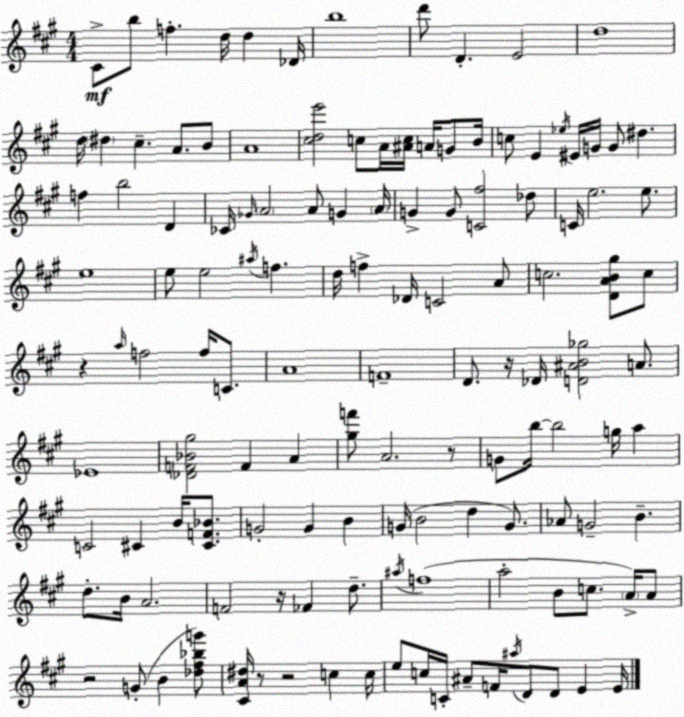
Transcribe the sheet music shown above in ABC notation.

X:1
T:
M:4/4
L:1/8
K:A
!mf!!accent!C b .=f3 d/2 d2 _D/2 | b8 | d' .D3 E4 | d8 |
d/2 ^d2 !tenuto!c3 A3/2 B | A8 | [cde']4 =c A/2 [^A=c]/2 =A/2 =G B/2 | =c E2 {/_e/2} ^E/2 =G/2 =G ^d3 |
=f2 b4 D2 | _C/2 {_G/2} A4 A =G2 A/2 | !accent!=G2 =G [=Cf]4 _d | =C/2 e6 e3/2 |
e8 | e e4 {/^a/2} =f3 | d/2 !accent!=f2 _D/2 =C4 A | =c6 [DABg] =c |
z2 {a/2} =f4 =f/2 =C3/2 | A8 | !tenuto!=F8 | D3/2 z/2 _D/2 [=D^AB_g]4 =A3/2 |
_E8 | [_D=F_Bg]4 =F2 A2 | [g=f'] A6 z | =G b/2- b4 =g/2 a2 |
=C4 ^C2 B/2 [^C=F_B]3/2 | .=G4 =G2 B2 | (=G/2 B4 d2 =G3/2) | _A !tenuto!=G4 !tenuto!B3 |
.d3/2 B/2 A6 | =F4 z/2 _F2 !tenuto!d3/2 | {/^a/2} (=f8 | .a4 B =c3/2 !accent!A/2) A |
z4 (.=G B2 [_df_b=g']) | [CA^d]/2 z z4 =c2 =c/2 | e =c/2 .=C/2 !tenuto!^A =F/2 {/^a/2} D D E2 E/2 |]